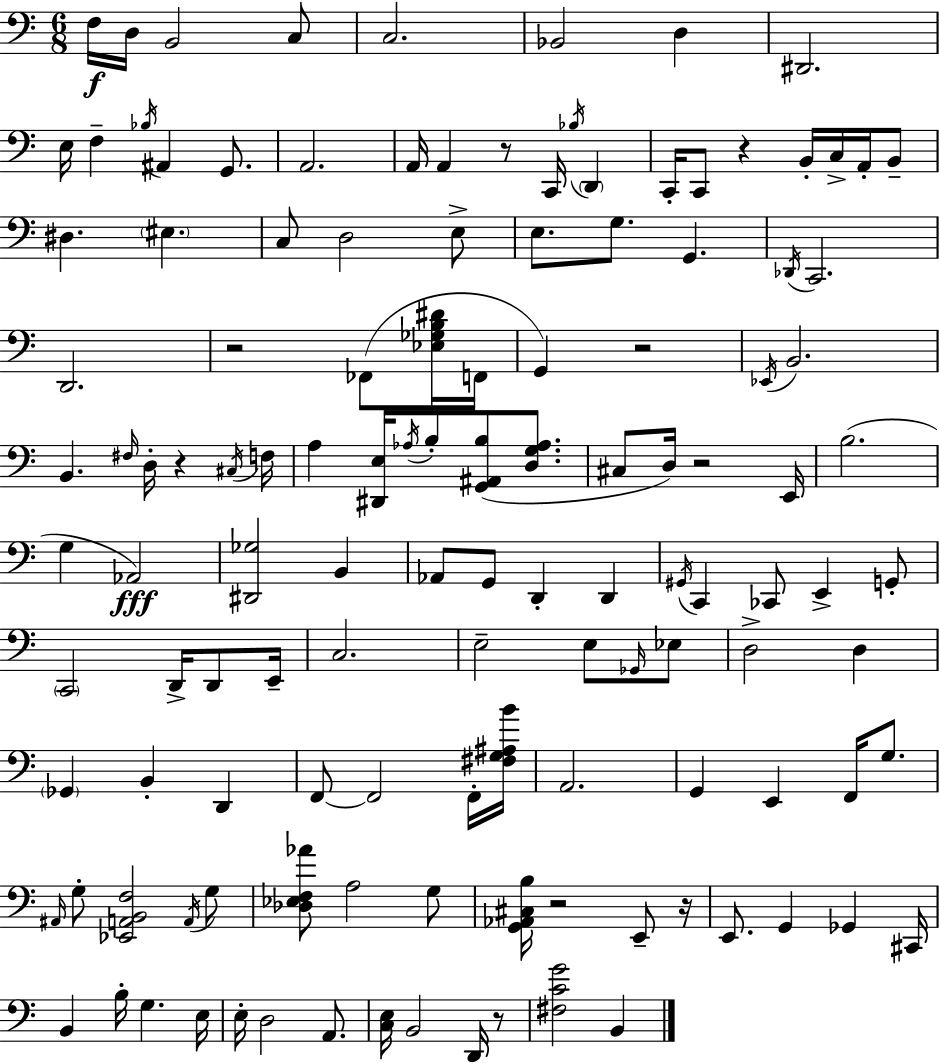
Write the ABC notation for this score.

X:1
T:
M:6/8
L:1/8
K:C clef=bass
!f!F,/2 D,/2 B,,4 C, | C,6 | _B,,4 D,2 | ^D,,6 |
E,/2 !tenuto!F,2 {/_B,/2} ^A,,2 G,,3/2 | A,,6 | A,,/2 A,,2 z C,,/2 {/_B,/2} D,,2 | .C,,/2 C,, z2 .B,,/2 !accent!C,/2 .A,,/2 !tenuto!B,, |
^D,3 ^E,3 | C, D,4 !accent!E, | E,3/2 G,3/2 G,,3 | {/_D,,/2} C,,6 |
D,,6 | z4 (_F,, [_E,_G,B,^D]/2 =F,,/2 | G,,2) z4 | {/_E,,/2} B,,6 |
B,,3 {^F,/2} .D,/2 z2 {/^C,/2} =F,/2 | A,2 [^D,,E,]/2 {/_A,/2} .B, ([G,,^A,,B,] [=D,G,_A,]3/2 | ^C, D,/2) z4 E,,/2 | (B,6 |
G,2 !fff!_A,,4) | [^D,,_G,]4 B,,2 | _A,, G,, .D,,2 D,,2 | {/^G,,/2} C,,2 _C,, !accent!E,,2 .=G,, |
C,,4 !accent!D,,/2 D,, !tenuto!E,,/2 | C,6 | !tenuto!E,4 E, {_G,,/2} _E, | !accent!D,4 D,2 |
_G,,2 .B,,2 D,,2 | F,,- F,,4 .F,,/2 [^F,G,^A,B]/2 | A,,6 | G,,2 E,,2 F,,/2 G,3/2 |
{^A,,/2} .G, [_E,,=A,,B,,F,]4 {/=A,,/2} G, | [_D,_E,F,_A] =A,4 G, | [G,,_A,,^C,B,]/2 z4 !tenuto!E,, z/2 | E,,3/2 G,,2 _G,,2 ^C,,/2 |
B,,2 .B,/2 G,3 E,/2 | .E,/2 D,4 A,,3/2 | [C,E,]/2 B,,4 D,,/2 z | [^F,CG]4 B,,2 |]